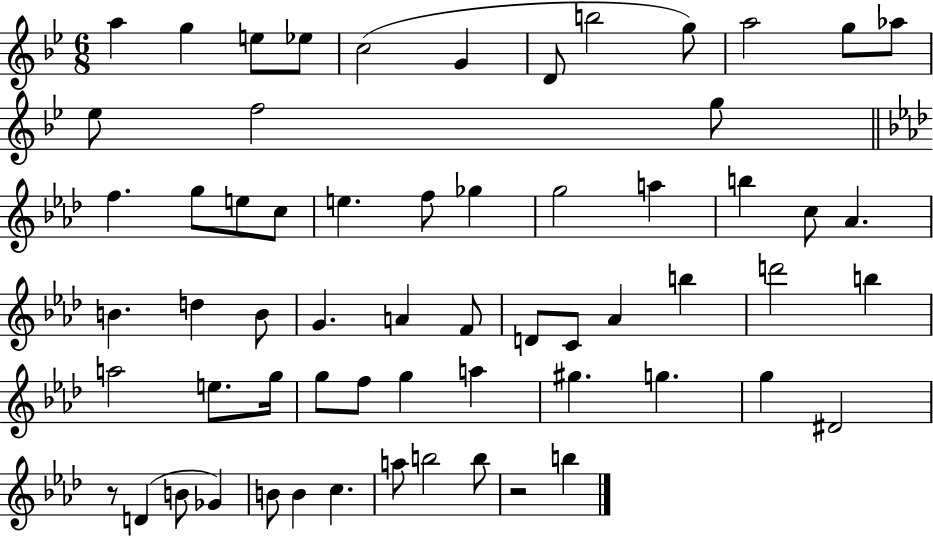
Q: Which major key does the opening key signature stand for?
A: Bb major